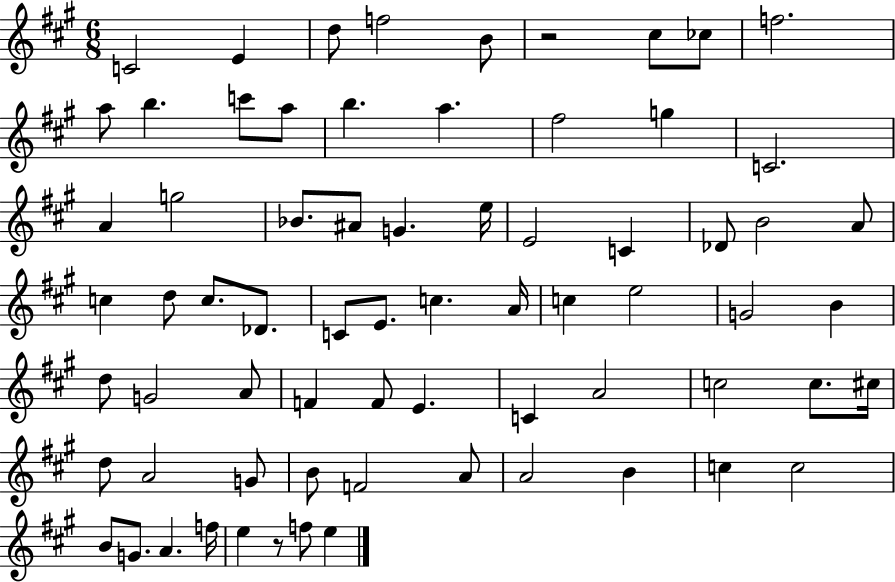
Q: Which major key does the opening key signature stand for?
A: A major